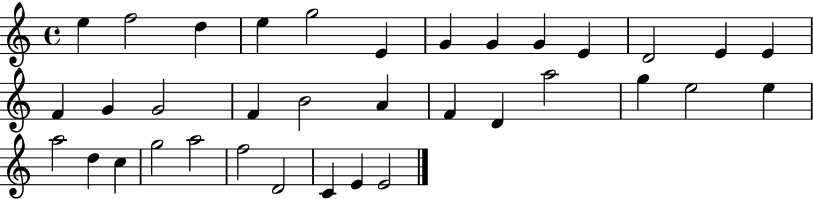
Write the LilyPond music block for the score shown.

{
  \clef treble
  \time 4/4
  \defaultTimeSignature
  \key c \major
  e''4 f''2 d''4 | e''4 g''2 e'4 | g'4 g'4 g'4 e'4 | d'2 e'4 e'4 | \break f'4 g'4 g'2 | f'4 b'2 a'4 | f'4 d'4 a''2 | g''4 e''2 e''4 | \break a''2 d''4 c''4 | g''2 a''2 | f''2 d'2 | c'4 e'4 e'2 | \break \bar "|."
}